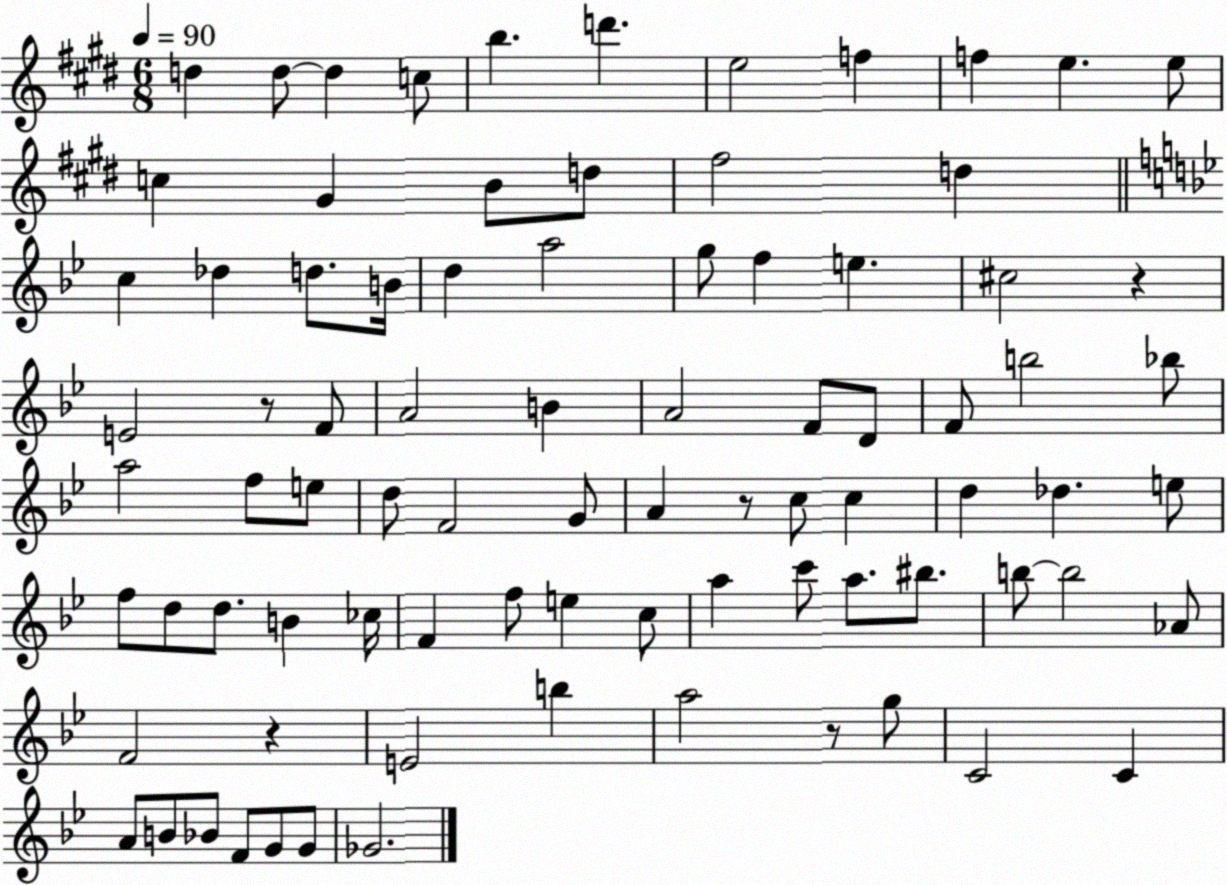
X:1
T:
M:6/8
L:1/8
Q:1/4=90
K:E
=d2 =d- =d2 =c | b3 =d'3 | e4 =f2 | =f2 e3 e |
=c2 G2 B =d | f4 =d2 ||
K:Bb
c2 _d2 =d3/2 =B/2 | d2 a4 | g f2 =e3 | ^c4 z2 |
=E4 z F | A4 =B2 | A4 F D | F =b4 _b |
a4 f =e | d F4 G | A2 z c c2 | d2 _d3 =e |
f d d3/2 =B2 _c/2 | F2 f =e2 c | a2 c' a3/2 ^b3/2 | =b- =b4 _A |
F4 z2 | =E4 =b2 | a4 z g | C4 C2 |
A =B _B F G G | _G6 |]